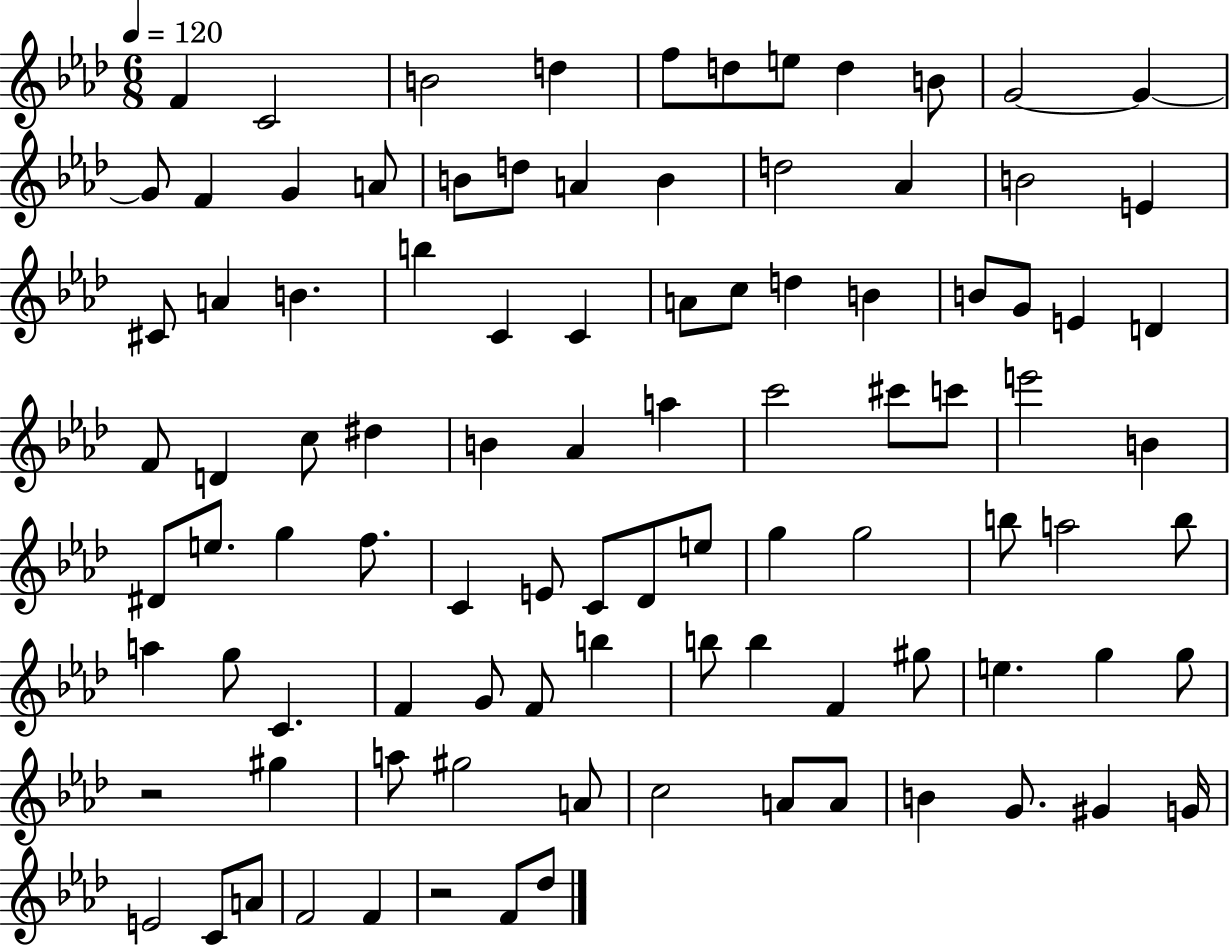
F4/q C4/h B4/h D5/q F5/e D5/e E5/e D5/q B4/e G4/h G4/q G4/e F4/q G4/q A4/e B4/e D5/e A4/q B4/q D5/h Ab4/q B4/h E4/q C#4/e A4/q B4/q. B5/q C4/q C4/q A4/e C5/e D5/q B4/q B4/e G4/e E4/q D4/q F4/e D4/q C5/e D#5/q B4/q Ab4/q A5/q C6/h C#6/e C6/e E6/h B4/q D#4/e E5/e. G5/q F5/e. C4/q E4/e C4/e Db4/e E5/e G5/q G5/h B5/e A5/h B5/e A5/q G5/e C4/q. F4/q G4/e F4/e B5/q B5/e B5/q F4/q G#5/e E5/q. G5/q G5/e R/h G#5/q A5/e G#5/h A4/e C5/h A4/e A4/e B4/q G4/e. G#4/q G4/s E4/h C4/e A4/e F4/h F4/q R/h F4/e Db5/e